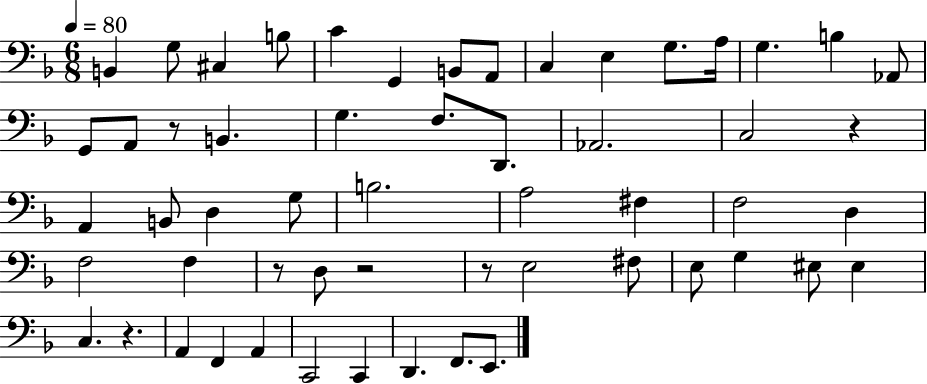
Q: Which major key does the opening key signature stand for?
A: F major